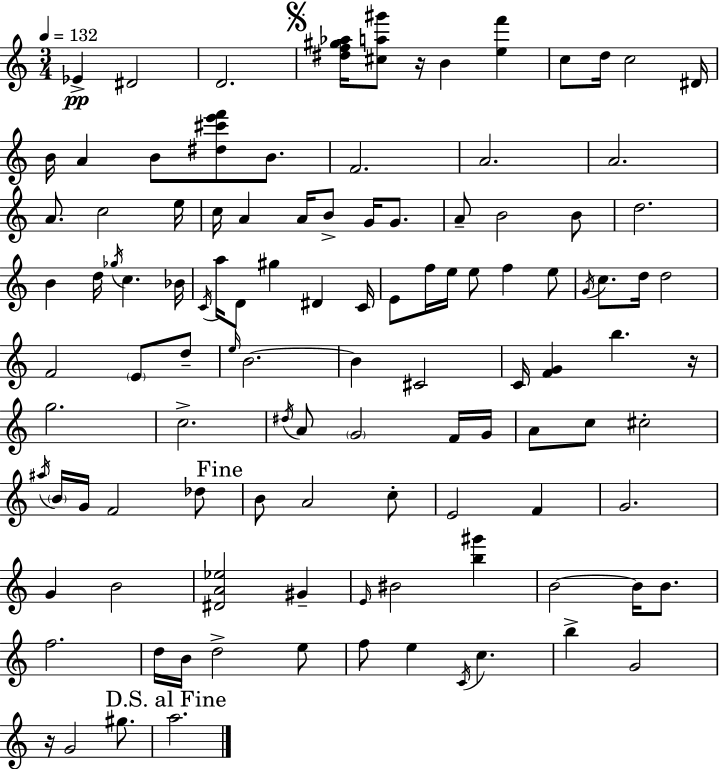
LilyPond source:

{
  \clef treble
  \numericTimeSignature
  \time 3/4
  \key c \major
  \tempo 4 = 132
  ees'4->\pp dis'2 | d'2. | \mark \markup { \musicglyph "scripts.segno" } <dis'' f'' gis'' aes''>16 <cis'' a'' gis'''>8 r16 b'4 <e'' f'''>4 | c''8 d''16 c''2 dis'16 | \break b'16 a'4 b'8 <dis'' cis''' e''' f'''>8 b'8. | f'2. | a'2. | a'2. | \break a'8. c''2 e''16 | c''16 a'4 a'16 b'8-> g'16 g'8. | a'8-- b'2 b'8 | d''2. | \break b'4 d''16 \acciaccatura { ges''16 } c''4. bes'16 | \acciaccatura { c'16 } a''16 d'8 gis''4 dis'4 c'16 | e'8 f''16 e''16 e''8 f''4 e''8 | \acciaccatura { g'16 } c''8. d''16 d''2 | \break f'2 \parenthesize e'8 d''8-- | \grace { e''16 } b'2.~ | b'4 cis'2 | c'16 <f' g'>4 b''4. r16 | \break g''2. | c''2.-> | \acciaccatura { dis''16 } a'8 \parenthesize g'2 f'16 g'16 | a'8 c''8 cis''2-. | \break \acciaccatura { ais''16 } \parenthesize b'16 g'16 f'2 des''8 | \once \override Score.RehearsalMark.break-visibility = #begin-of-line-invisible \once \override Score.RehearsalMark.self-alignment-X = #RIGHT \mark "Fine" b'8 a'2 c''8-. | e'2 f'4 | g'2. | \break g'4 b'2 | <dis' a' ees''>2 gis'4-- | \grace { e'16 } bis'2 <b'' gis'''>4 | b'2~ b'16 b'8. | \break f''2. | d''16 b'16 d''2-> e''8 | f''8 e''4 \acciaccatura { c'16 } c''4. | b''4-> g'2 | \break r16 g'2 gis''8. | a''2. | \once \override Score.RehearsalMark.break-visibility = #begin-of-line-invisible \once \override Score.RehearsalMark.self-alignment-X = #RIGHT \mark "D.S. al Fine" \bar "|."
}